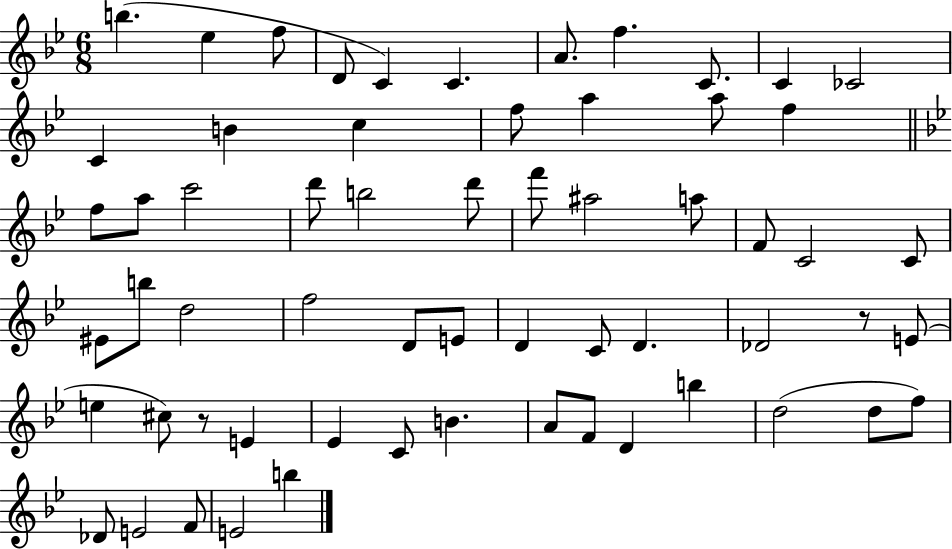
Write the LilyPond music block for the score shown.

{
  \clef treble
  \numericTimeSignature
  \time 6/8
  \key bes \major
  b''4.( ees''4 f''8 | d'8 c'4) c'4. | a'8. f''4. c'8. | c'4 ces'2 | \break c'4 b'4 c''4 | f''8 a''4 a''8 f''4 | \bar "||" \break \key g \minor f''8 a''8 c'''2 | d'''8 b''2 d'''8 | f'''8 ais''2 a''8 | f'8 c'2 c'8 | \break eis'8 b''8 d''2 | f''2 d'8 e'8 | d'4 c'8 d'4. | des'2 r8 e'8( | \break e''4 cis''8) r8 e'4 | ees'4 c'8 b'4. | a'8 f'8 d'4 b''4 | d''2( d''8 f''8) | \break des'8 e'2 f'8 | e'2 b''4 | \bar "|."
}